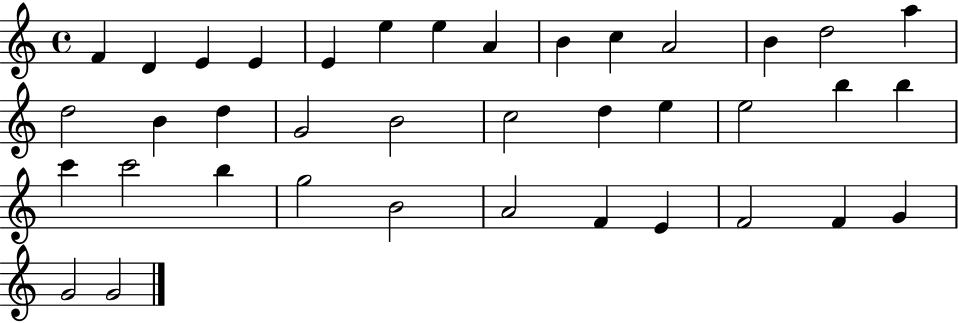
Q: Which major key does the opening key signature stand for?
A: C major